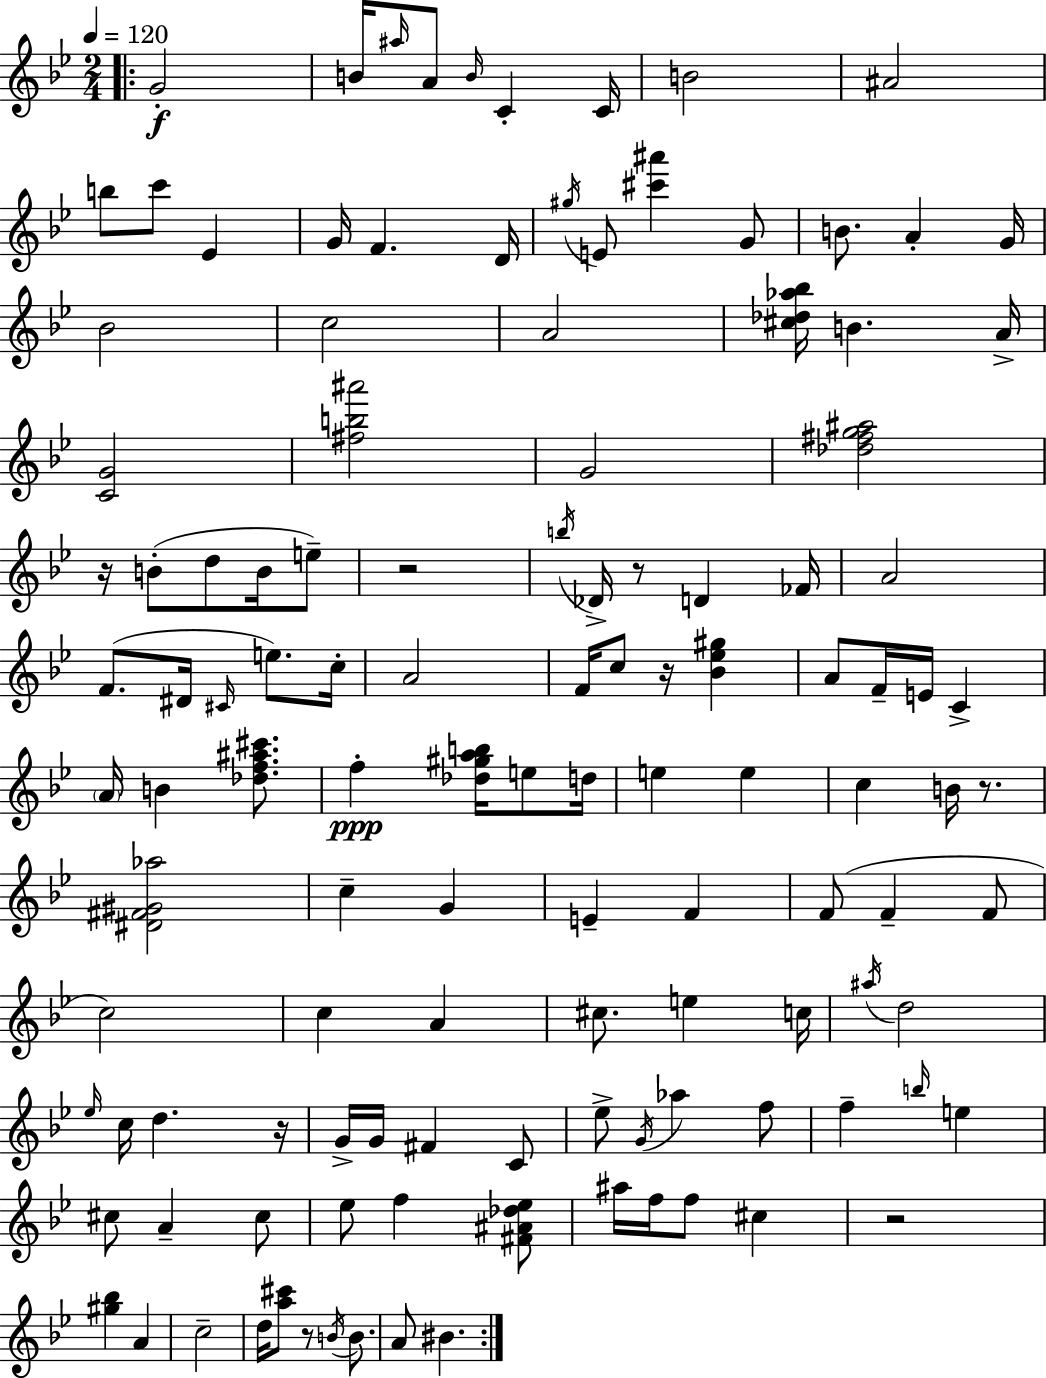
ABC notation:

X:1
T:
M:2/4
L:1/8
Q:1/4=120
K:Bb
|: !f!.G4 | =B/2 {^a/2} =A {=B/2} .C2 C/2 | =B4 | ^A4 |
=b c' E2 | G/2 F3 D/2 | {/^g/2} =E [^c'^a']2 =G | =B3/2 .A2 G/2 |
B4 | c4 | A4 | [^c_d_ab]/2 =B3 !accent!=A/2 |
[CG]4 | [^f=b^a']4 | G4 | [_d^fg^a]4 |
z/2 (.=B d =B/2 !tenuto!=e) | z4 | {/=b/2} !accent!_D/2 z =D2 _F/2 | A4 |
(F3/2 ^D/2 {^C/2} =e3/2) .=c/2 | A4 | F/2 c z/2 [Be^g]2 | A !tenuto!F/2 =E/2 !accent!C2 |
A/2 =B2 [_df^a^c']3/2 | !ppp!.f2 [_d^ga=b]/2 =e =d/2 | =e2 =e2 | c2 =B/2 z3/2 |
[^D^F^G_a]4 | !tenuto!c2 G2 | !tenuto!=E2 F2 | (F !tenuto!F2 F |
c4) | c2 A2 | ^c3/2 =e2 =c/2 | {/^a/2} d4 |
{e/2} c/2 d3 z/2 | !accent!G/2 G/2 ^F2 C | !accent!e {/G/2} _a2 f | !tenuto!f2 {=b/2} =e2 |
^c !tenuto!A2 ^c | e f2 [^F^A_de] | ^a/2 f/2 f ^c2 | z4 |
[^gb]2 A2 | !tenuto!c4 | d/2 [a^c'] z {/=B/2} =B3/2 | A ^B3 :|